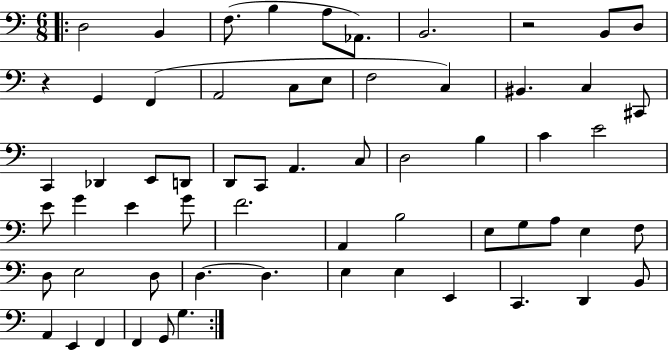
X:1
T:
M:6/8
L:1/8
K:C clef=bass
|: D,4 B,,2 | (F,3/2 B,2 A, _A,,3/2) | B,,6 | z4 B,, D, |
z2 G,,2 (F,,2 | A,,4 C, E, | F,4 C,2) | ^B,,3 C,2 ^C,, |
C,,2 _D,,2 E,, =D,, | D,, C,, A,,3 C, | D,4 B,2 | C2 E4 |
E G2 E2 G | F6 | A,,2 B,4 | E, G, A, E,2 F, |
D, E,4 D, | D,3- D,3 | E,2 E,2 E,,2 | C,,3 D,,2 B,, |
A,,2 E,,2 F,,2 | F,,2 G,, G,3 :|